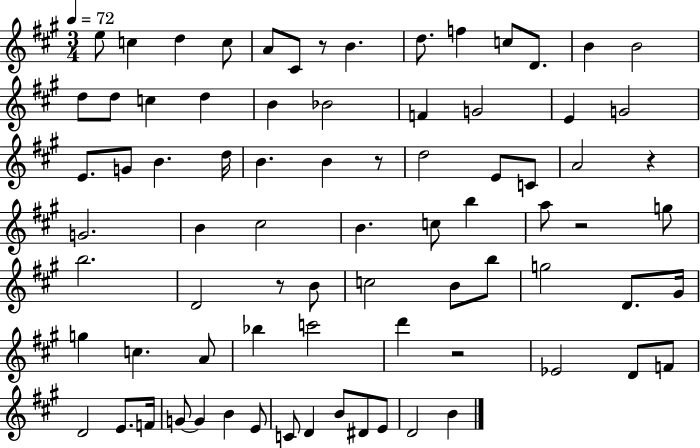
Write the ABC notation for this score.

X:1
T:
M:3/4
L:1/8
Q:1/4=72
K:A
e =c2 d2 =c | A C z B3 | d3/2 =f2 =c D3/2 | B2 B4 |
d d =c2 d2 | B2 _B4 | =F2 =G4 | E2 =G4 |
E3/2 =G B3 d/2 | B3 B2 z | d4 E =C | A4 z2 |
=G6 | B2 c4 | B3 =c b2 | a z4 =g |
b6 | D4 z B | =c4 B b | =g4 D3/2 ^G/2 |
=g2 =c3 A | _b2 =c'4 | d'2 z4 | _E4 D =F |
D4 E3/2 =F/2 | =G- =G2 B2 E | =C D2 B ^D E | D4 B2 |]